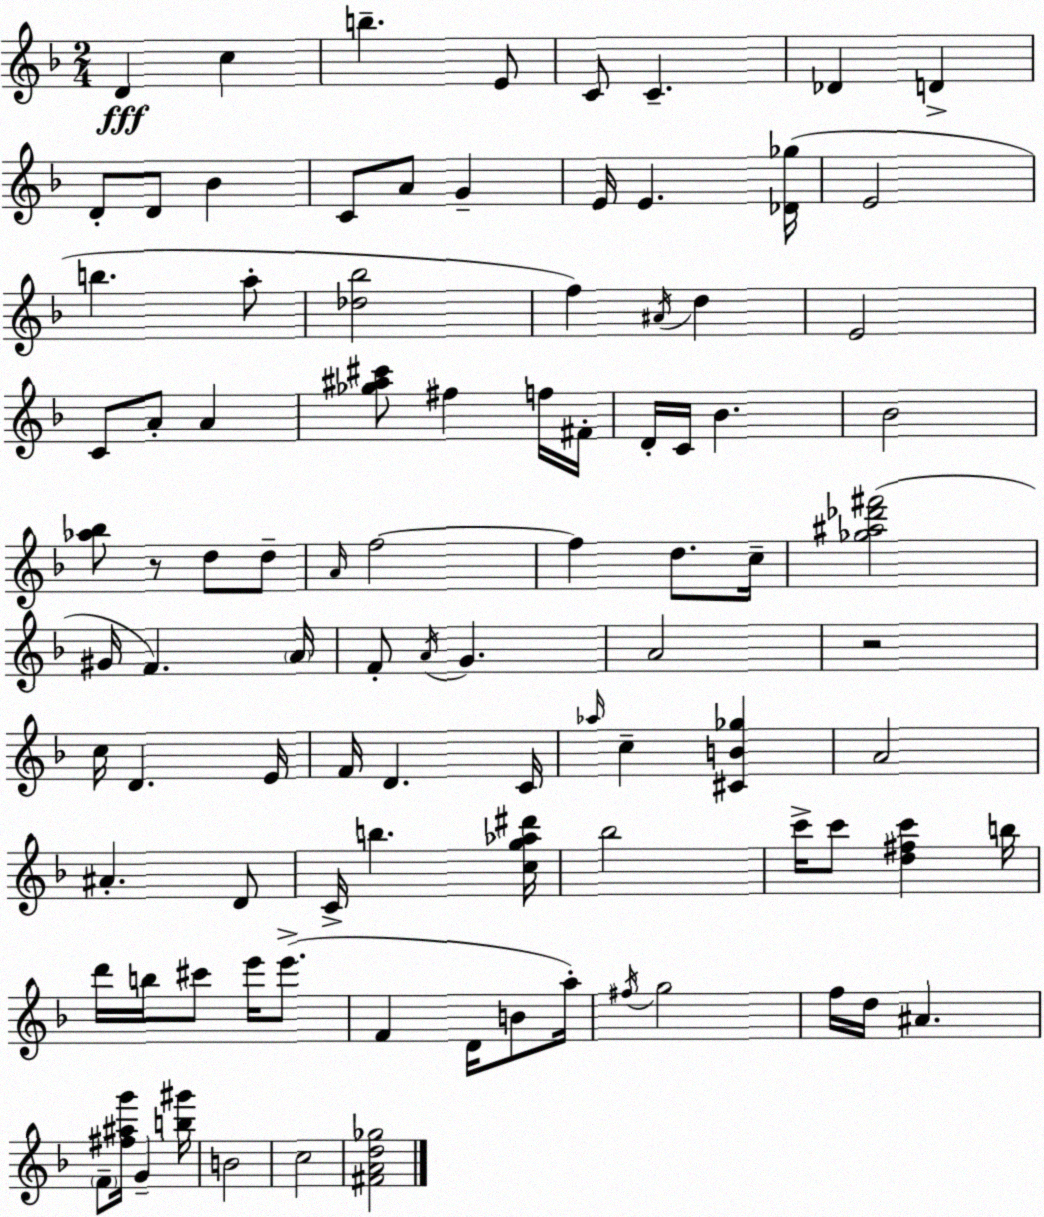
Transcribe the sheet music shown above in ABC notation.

X:1
T:
M:2/4
L:1/8
K:F
!fff!D2 c2 | !tenuto!=b3 E | C !tenuto!C3 | _D2 !accent!=D2 |
.D D B2 | C A !tenuto!G2 | E/2 E3 ([_D_g]/2 | E4 |
=b3 .a | [_db]4 | f2) {/^A/2} d2 | E4 |
C .A A2 | [_g^a^c'] ^f2 =f/2 .^F/2 | .D/2 C/2 B3 | B4 |
[_ab] z d !tenuto!d | {A/2} f4- | f2 d3/2 !tenuto!c/2 | ([_g^a_d'^f']4 |
^G/2 F3) A/2 | .F {/A/2} G3 | A4 | z4 |
c/2 D3 E/2 | F/2 D3 C/2 | {_a/2} !tenuto!c2 [^C=B_g]2 | A4 |
.^A3 D | !accent!C/2 =b3 [cg_a^d']/2 | b4 | !accent!c'/2 c' [d^fc']2 =b/2 |
d'/2 =b/2 ^c' e'/2 (!accent!e'3/2 | F2 D/2 =B .a/2) | {/^f/2} g4 | f/2 d/2 ^A3 |
!tenuto!F [^f^ag']/2 !tenuto!G2 [=b^g']/2 | =B4 | c4 | [^FAd_g]4 |]